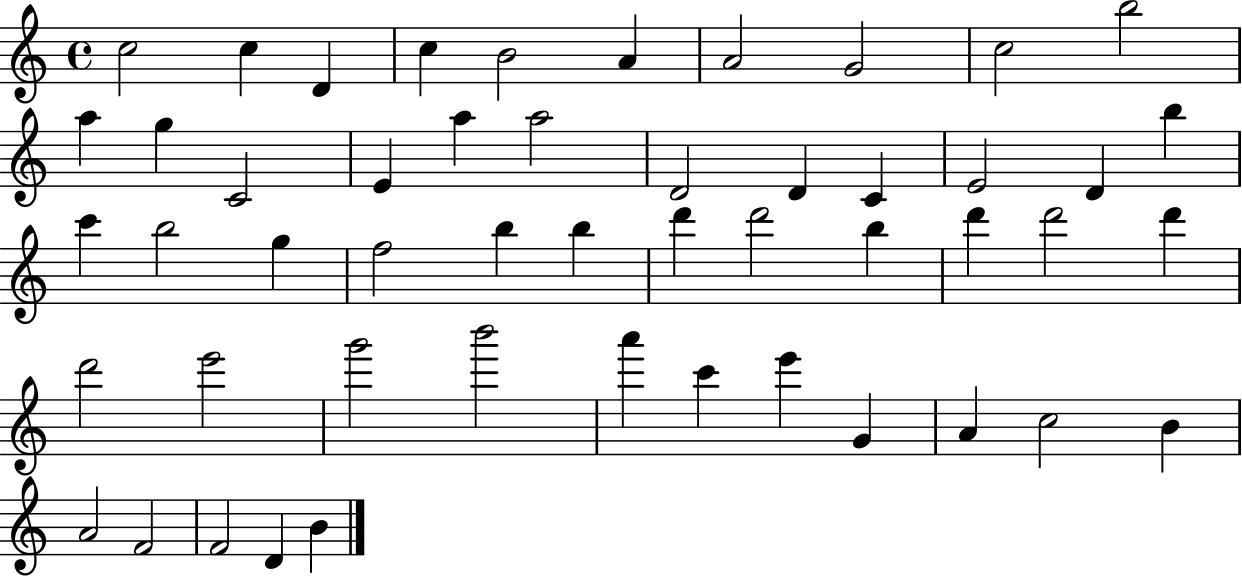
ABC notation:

X:1
T:
M:C
L:1/8
K:C
c4 c2 D2 | c2 B4 A2 | A4 G4 | c4 b4 |
a2 g2 C4 | E2 a2 a4 | D4 D2 C2 | E4 D2 b2 |
c'2 b4 g2 | f4 b2 b2 | d'2 d'4 b2 | d'2 d'4 d'2 |
d'4 e'4 | g'4 b'4 | a'2 c'2 e'2 G2 | A2 c4 B2 |
A4 F4 | F4 D2 B2 |]